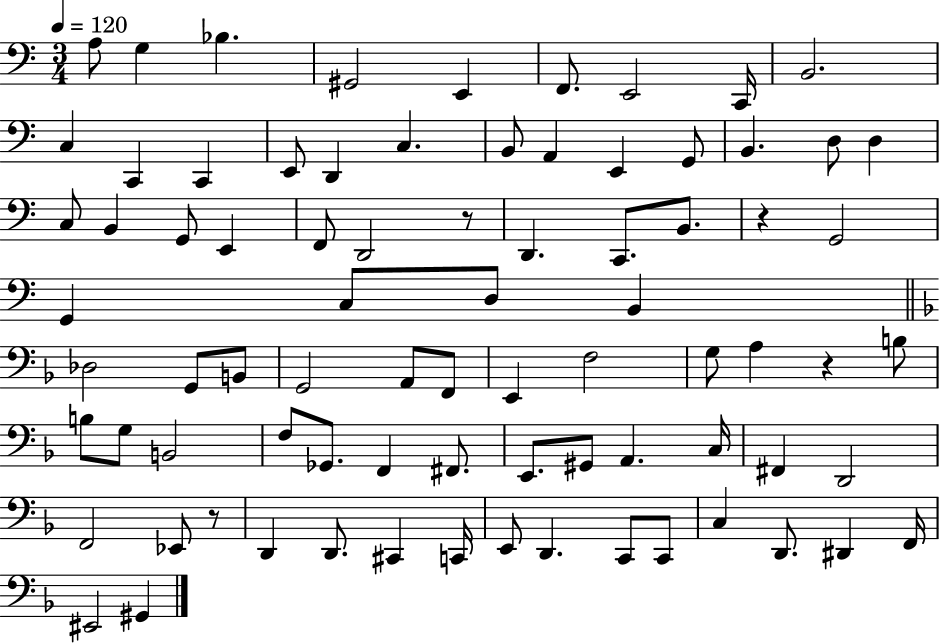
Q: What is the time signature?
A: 3/4